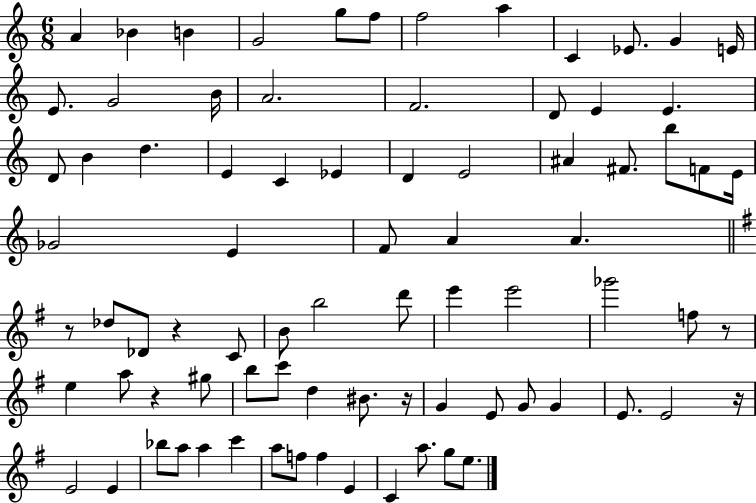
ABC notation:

X:1
T:
M:6/8
L:1/8
K:C
A2 _B2 =B2 | G4 g f | f4 a2 | C2 _E3/2 G2 =E/2 |
E3/2 G4 B/2 | A6 | F6 | D E2 E3 |
D B2 d3 | E2 C2 _E2 | D2 E4 | ^A2 ^F3/2 b =F E/2 |
_G4 E2 | F A2 A3 ||
K:G
z _d _D z2 C | B b4 d' | e'2 e'4 | _g'4 =f z |
e2 a z2 ^g | b c' d2 ^B3/2 z/2 | G2 E G G2 | E3/2 E4 z/2 |
E4 E2 | _b a a2 c'2 | a =f =f2 E2 | C2 a3/2 g e3/2 |]